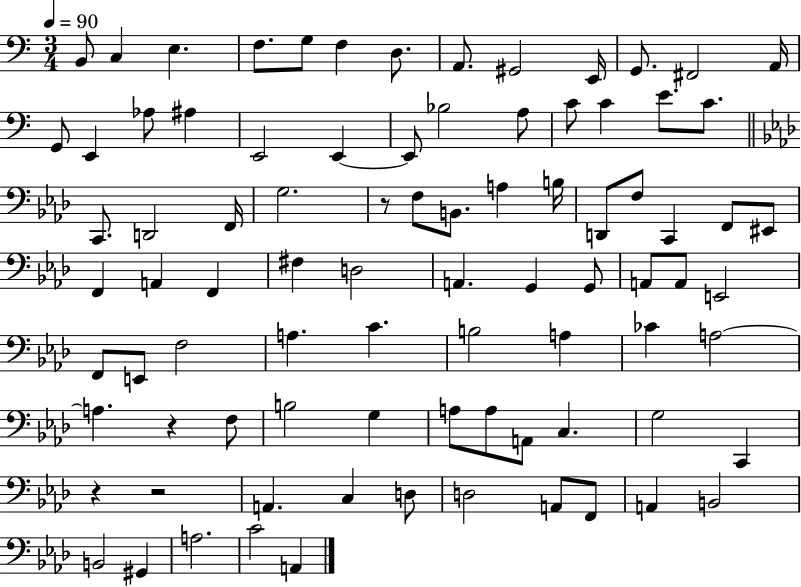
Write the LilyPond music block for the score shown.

{
  \clef bass
  \numericTimeSignature
  \time 3/4
  \key c \major
  \tempo 4 = 90
  b,8 c4 e4. | f8. g8 f4 d8. | a,8. gis,2 e,16 | g,8. fis,2 a,16 | \break g,8 e,4 aes8 ais4 | e,2 e,4~ | e,8 bes2 a8 | c'8 c'4 e'8. c'8. | \break \bar "||" \break \key f \minor c,8. d,2 f,16 | g2. | r8 f8 b,8. a4 b16 | d,8 f8 c,4 f,8 eis,8 | \break f,4 a,4 f,4 | fis4 d2 | a,4. g,4 g,8 | a,8 a,8 e,2 | \break f,8 e,8 f2 | a4. c'4. | b2 a4 | ces'4 a2~ | \break a4. r4 f8 | b2 g4 | a8 a8 a,8 c4. | g2 c,4 | \break r4 r2 | a,4. c4 d8 | d2 a,8 f,8 | a,4 b,2 | \break b,2 gis,4 | a2. | c'2 a,4 | \bar "|."
}